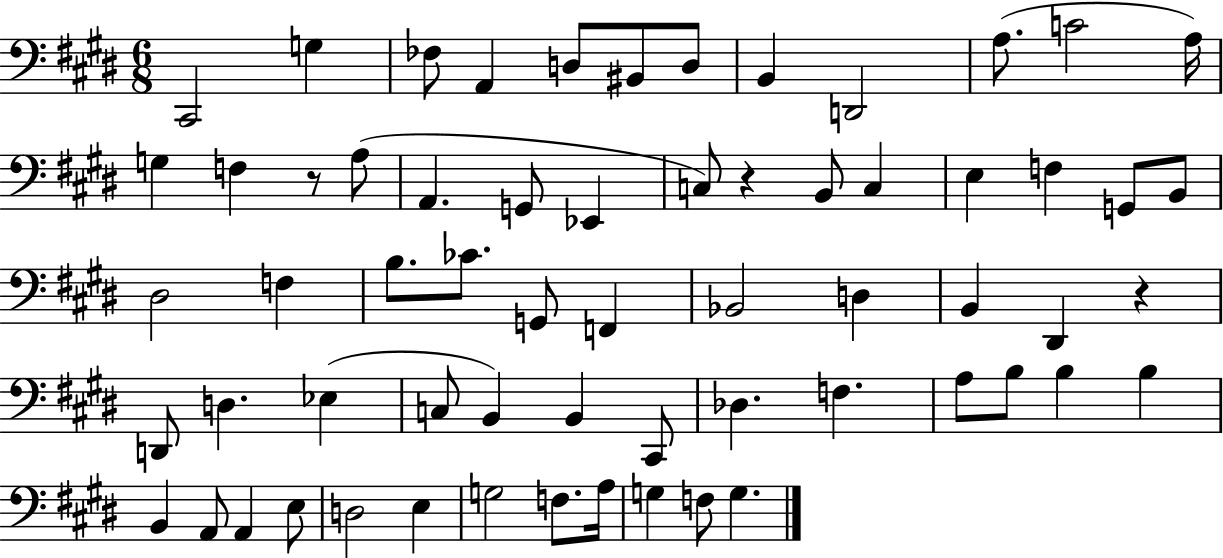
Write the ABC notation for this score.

X:1
T:
M:6/8
L:1/8
K:E clef=bass
C,,4 =G,2 | _F, A,,2 =D, ^B,, =D, | B,,2 =D,,4 | (A,3/2 =C4 A,/2) |
=G,2 =F,2 z (A, | A,,3 =G,, _E,,2 | =C,) z2 B,, =C,2 | E,2 =F,2 =G,, B,, |
D,4 =F,2 | B,3/2 _C3/2 =G,, =F,,2 | _B,,4 =D,2 | B,,2 D,,2 z2 |
=D,, =D,3 (_E,2 | =C, B,,2) B,,2 ^C,, | _D,3 =F,3 | A, B, B,2 B,2 |
B,,2 A,, A,,2 E, | =D,4 E,2 | =G,4 =F,3/2 A,/2 | =G,2 =F, =G,3 |]